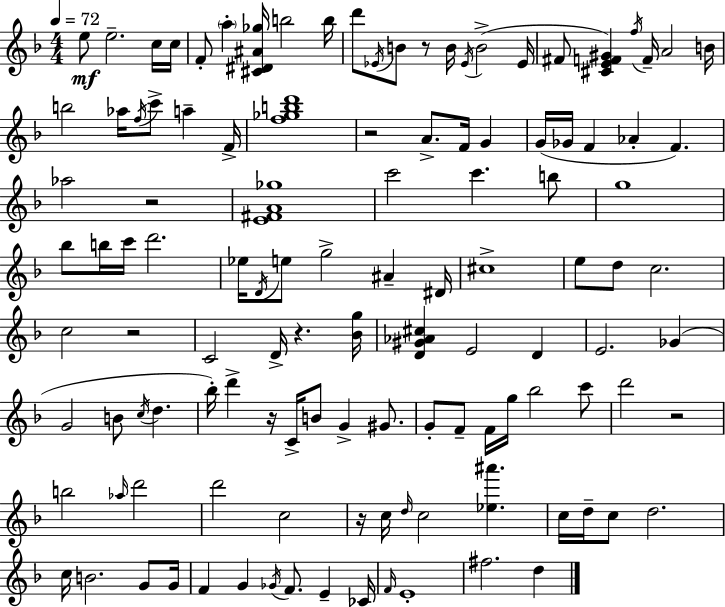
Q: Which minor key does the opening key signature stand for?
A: D minor